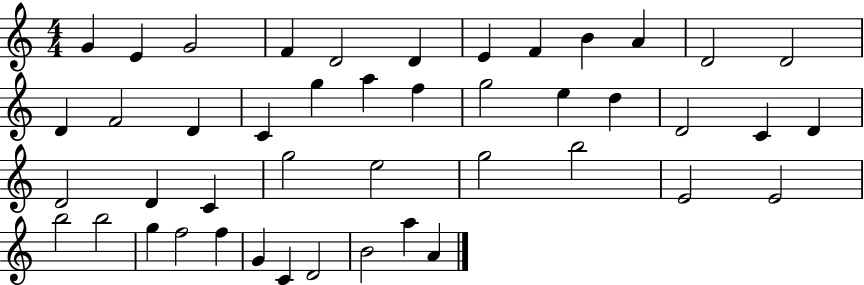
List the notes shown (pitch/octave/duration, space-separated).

G4/q E4/q G4/h F4/q D4/h D4/q E4/q F4/q B4/q A4/q D4/h D4/h D4/q F4/h D4/q C4/q G5/q A5/q F5/q G5/h E5/q D5/q D4/h C4/q D4/q D4/h D4/q C4/q G5/h E5/h G5/h B5/h E4/h E4/h B5/h B5/h G5/q F5/h F5/q G4/q C4/q D4/h B4/h A5/q A4/q